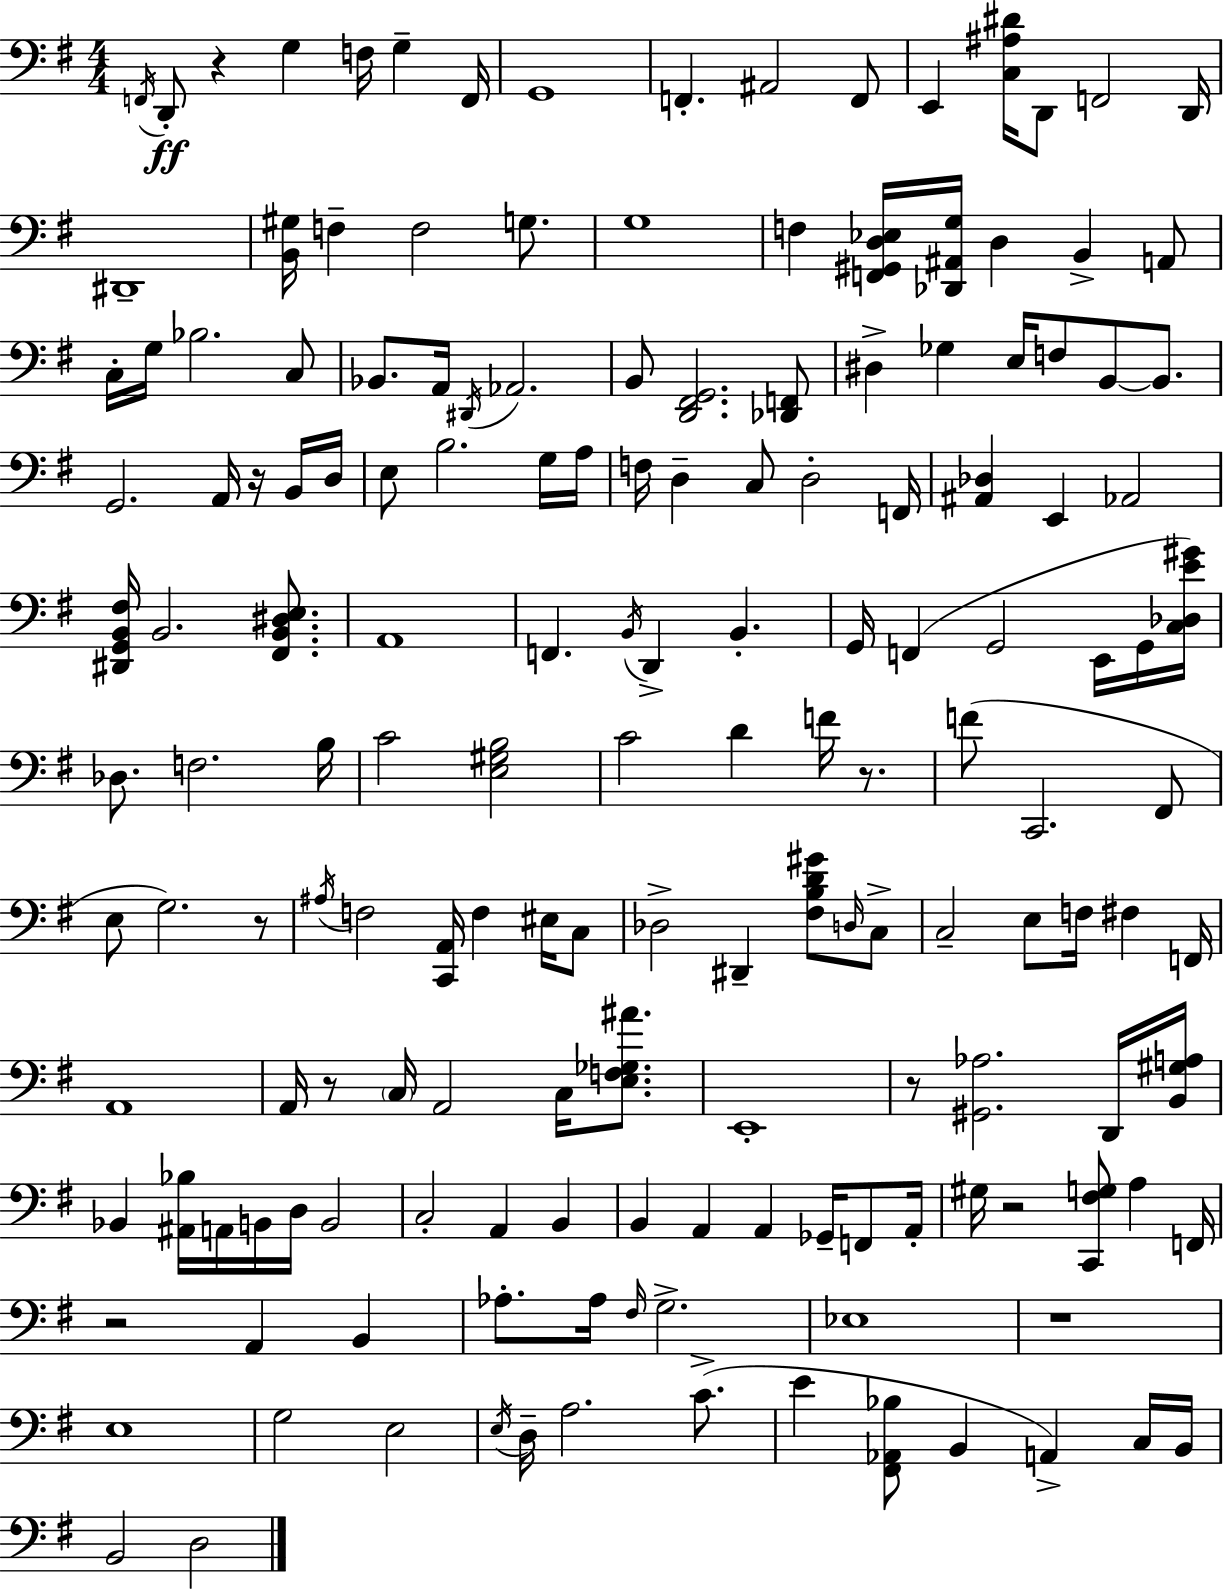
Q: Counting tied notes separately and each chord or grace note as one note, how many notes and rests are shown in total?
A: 163